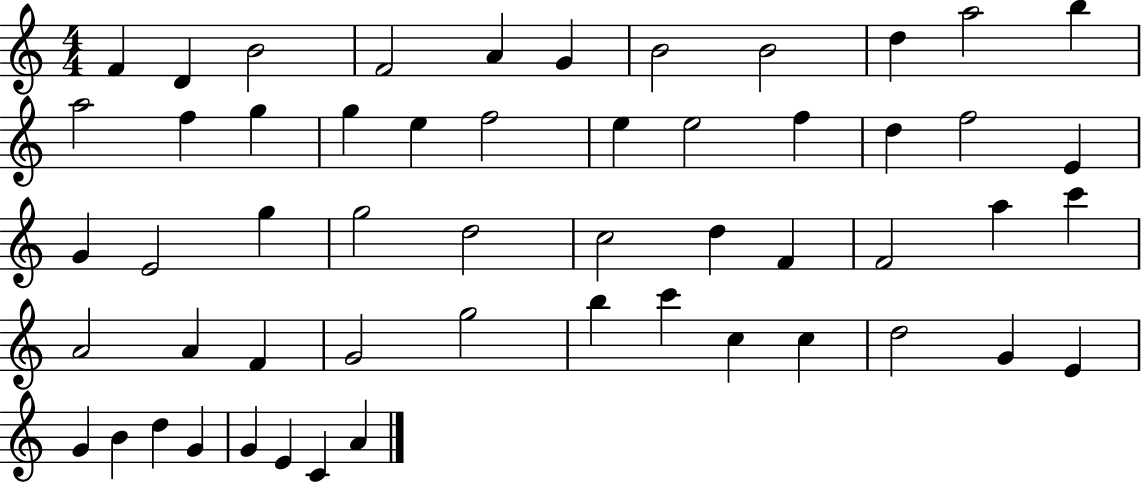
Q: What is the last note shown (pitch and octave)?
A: A4